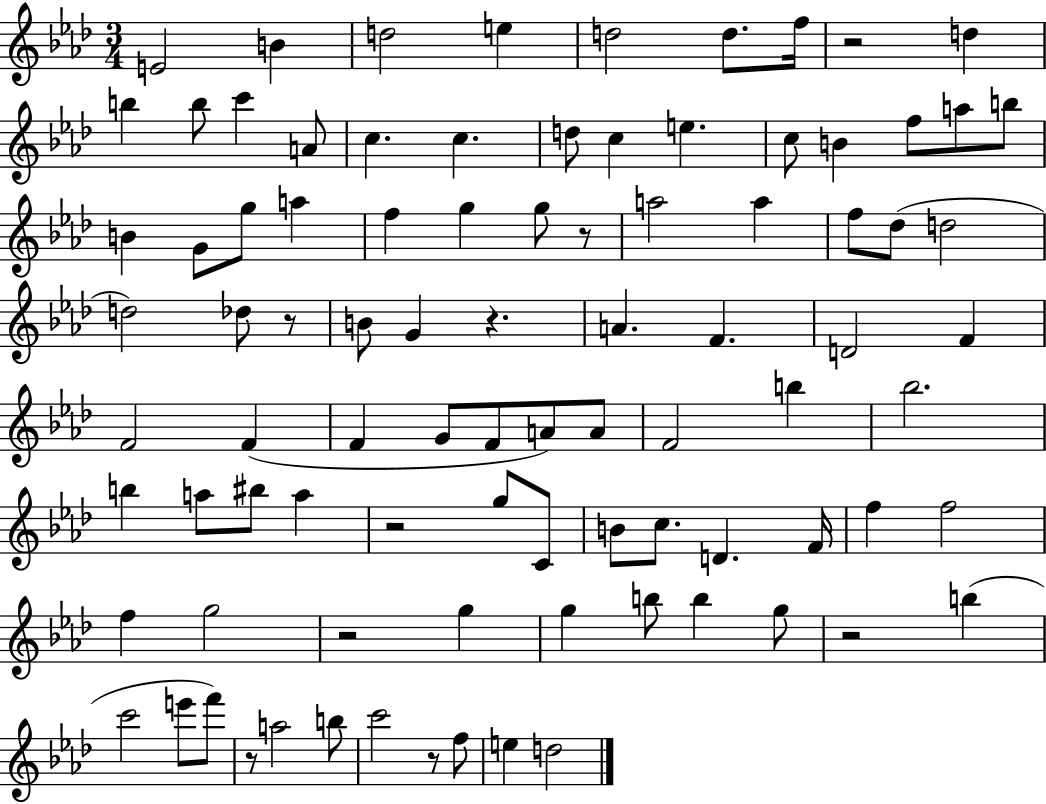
E4/h B4/q D5/h E5/q D5/h D5/e. F5/s R/h D5/q B5/q B5/e C6/q A4/e C5/q. C5/q. D5/e C5/q E5/q. C5/e B4/q F5/e A5/e B5/e B4/q G4/e G5/e A5/q F5/q G5/q G5/e R/e A5/h A5/q F5/e Db5/e D5/h D5/h Db5/e R/e B4/e G4/q R/q. A4/q. F4/q. D4/h F4/q F4/h F4/q F4/q G4/e F4/e A4/e A4/e F4/h B5/q Bb5/h. B5/q A5/e B#5/e A5/q R/h G5/e C4/e B4/e C5/e. D4/q. F4/s F5/q F5/h F5/q G5/h R/h G5/q G5/q B5/e B5/q G5/e R/h B5/q C6/h E6/e F6/e R/e A5/h B5/e C6/h R/e F5/e E5/q D5/h